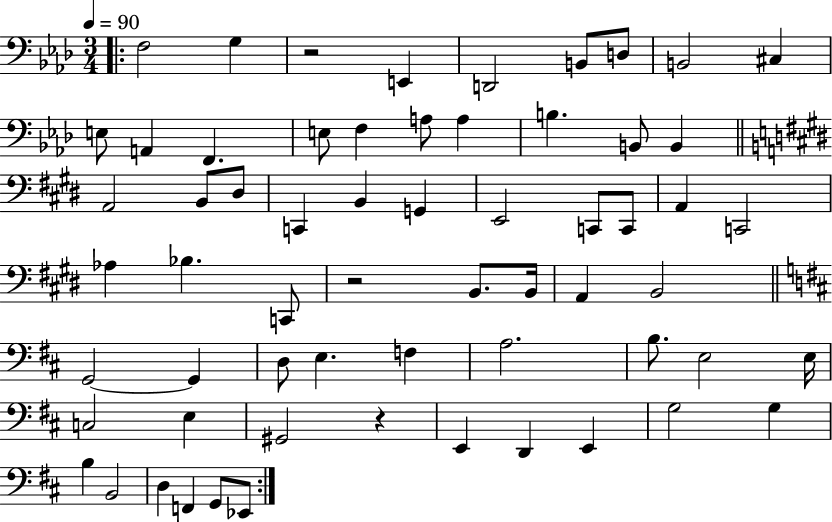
{
  \clef bass
  \numericTimeSignature
  \time 3/4
  \key aes \major
  \tempo 4 = 90
  \repeat volta 2 { \bar ".|:" f2 g4 | r2 e,4 | d,2 b,8 d8 | b,2 cis4 | \break e8 a,4 f,4. | e8 f4 a8 a4 | b4. b,8 b,4 | \bar "||" \break \key e \major a,2 b,8 dis8 | c,4 b,4 g,4 | e,2 c,8 c,8 | a,4 c,2 | \break aes4 bes4. c,8 | r2 b,8. b,16 | a,4 b,2 | \bar "||" \break \key b \minor g,2~ g,4 | d8 e4. f4 | a2. | b8. e2 e16 | \break c2 e4 | gis,2 r4 | e,4 d,4 e,4 | g2 g4 | \break b4 b,2 | d4 f,4 g,8 ees,8 | }
}